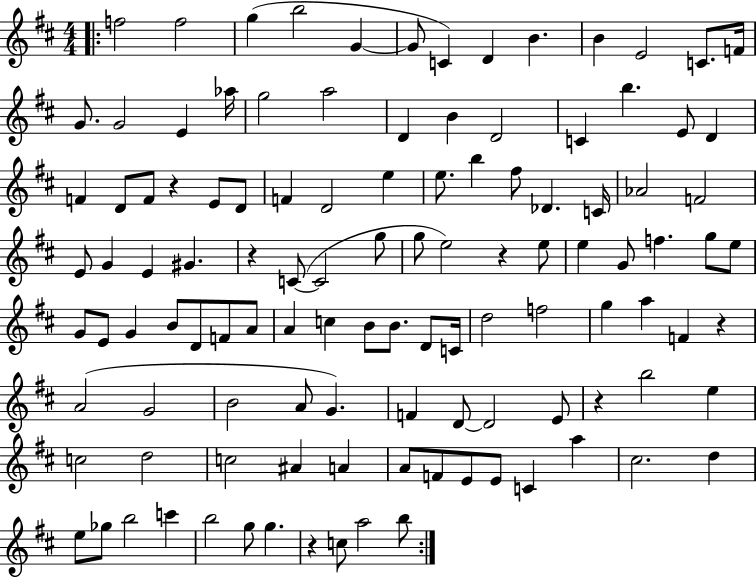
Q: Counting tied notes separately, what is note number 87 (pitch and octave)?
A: D5